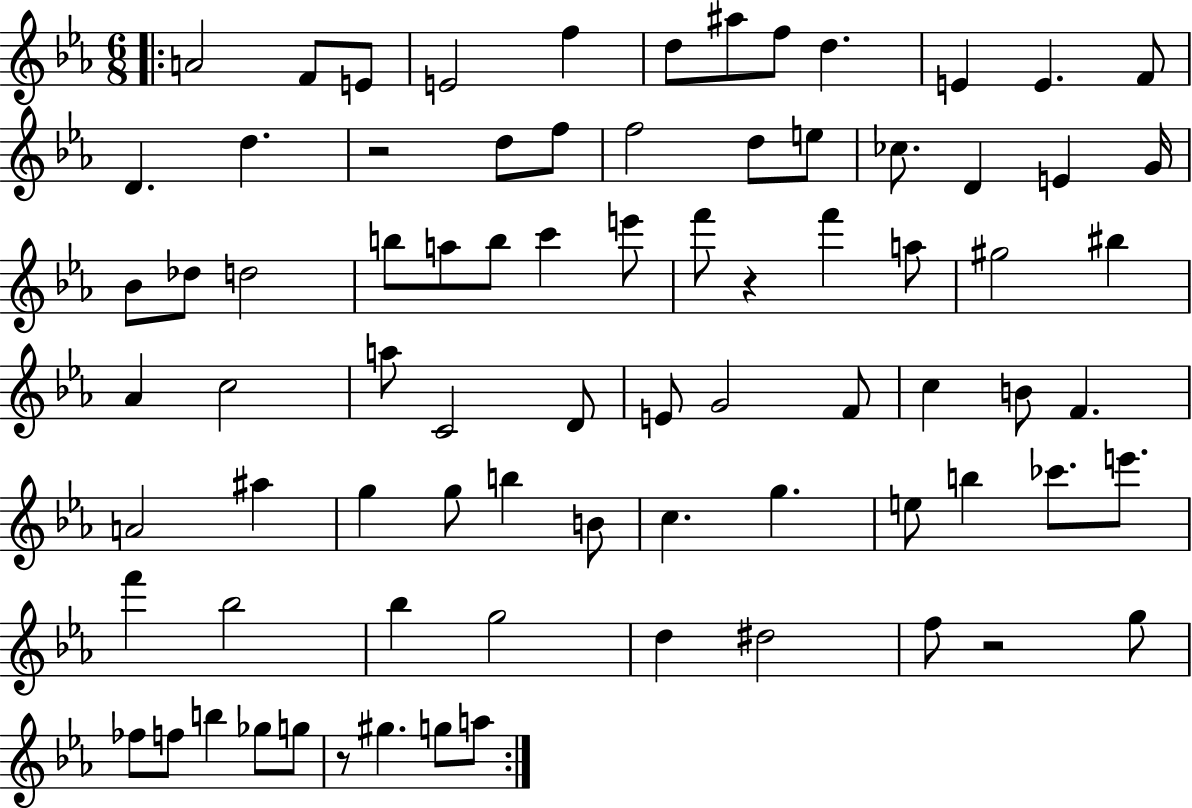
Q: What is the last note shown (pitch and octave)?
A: A5